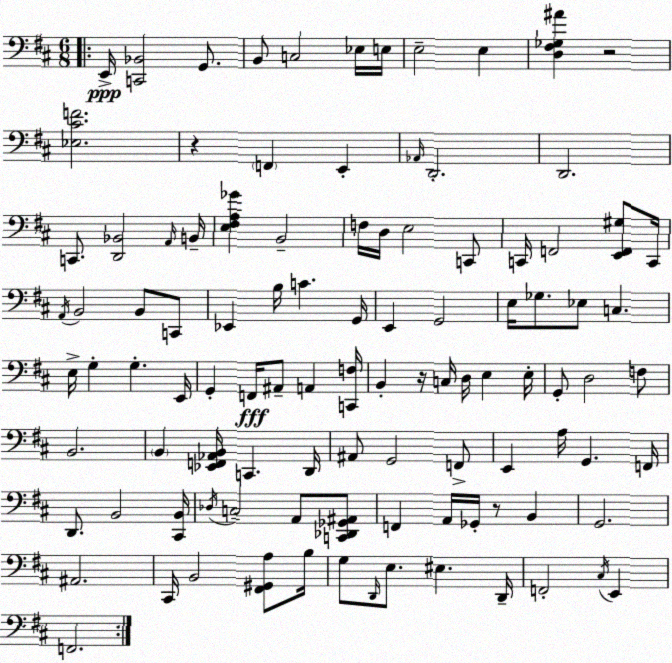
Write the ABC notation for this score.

X:1
T:
M:6/8
L:1/8
K:D clef=bass
|: !ppp!!accent!E,,/2 [=C,,_B,,]4 G,,3/2 | B,, =C,4 _E,/2 =E,/2 | !tenuto!E,4 E,2 | [D,F,_G,^A]2 z4 |
[_E,C=F]6 | z2 =F,,2 .E,,2 | {_A,,/2} .D,,6 | D,,6 |
=C,,3/2 [D,,_B,,]4 {A,,/2} !tenuto!=B,,/2 | [E,F,A,_G]2 !tenuto!B,,4 | =F,/2 D,/2 E,4 =C,, | =C,,/2 =F,,4 [E,,=F,,^G,] =C,,/2 |
{/A,,/2} B,,4 B,, =C,, | _E,,2 B,/2 =C3 G,,/2 | E,,2 G,,4 | E,/2 _G,3/2 _E, =C,3 |
!accent!E,/2 .G,2 .G,3 E,,/2 | .G,,2 !fff!=F,,/2 !tenuto!^A,, =A,,2 [=C,,=F,]/2 | .B,,2 z/2 =C,/2 D,/2 E,2 .E,/2 | .G,, D,4 =F, |
B,,6 | B,,2 [_E,,=F,,_A,,B,,]/2 =C,,3 D,,/2 | ^A,, G,,4 !accent!=F,, | E,,2 A,/2 G,,3 =F,,/2 |
D,,3/2 B,,4 [C,,B,,]/2 | {/_D,/2} !tenuto!=C,4 A,, [=C,,_D,,_G,,^A,,] | =F,,2 A,,/2 ._G,,/2 z B,,2 | G,,6 |
^A,,6 | C,,/2 B,,4 [F,,^G,,A,] B,/2 | G, {D,,/2} E,3/2 ^E,3 !tenuto!D,,/2 | .=F,,4 {/C,/2} E,,2 |
=F,,6 :|